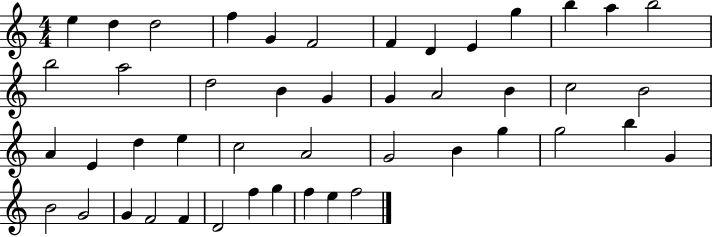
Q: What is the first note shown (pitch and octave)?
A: E5